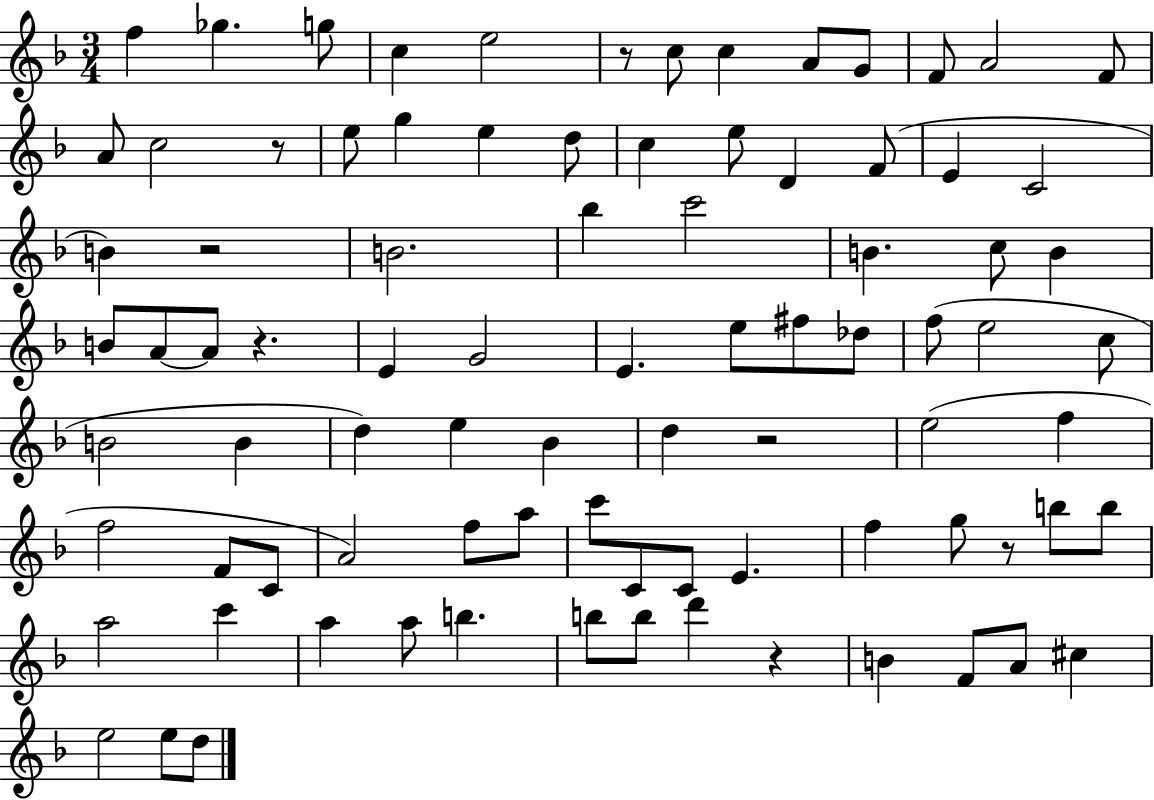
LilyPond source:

{
  \clef treble
  \numericTimeSignature
  \time 3/4
  \key f \major
  f''4 ges''4. g''8 | c''4 e''2 | r8 c''8 c''4 a'8 g'8 | f'8 a'2 f'8 | \break a'8 c''2 r8 | e''8 g''4 e''4 d''8 | c''4 e''8 d'4 f'8( | e'4 c'2 | \break b'4) r2 | b'2. | bes''4 c'''2 | b'4. c''8 b'4 | \break b'8 a'8~ a'8 r4. | e'4 g'2 | e'4. e''8 fis''8 des''8 | f''8( e''2 c''8 | \break b'2 b'4 | d''4) e''4 bes'4 | d''4 r2 | e''2( f''4 | \break f''2 f'8 c'8 | a'2) f''8 a''8 | c'''8 c'8 c'8 e'4. | f''4 g''8 r8 b''8 b''8 | \break a''2 c'''4 | a''4 a''8 b''4. | b''8 b''8 d'''4 r4 | b'4 f'8 a'8 cis''4 | \break e''2 e''8 d''8 | \bar "|."
}